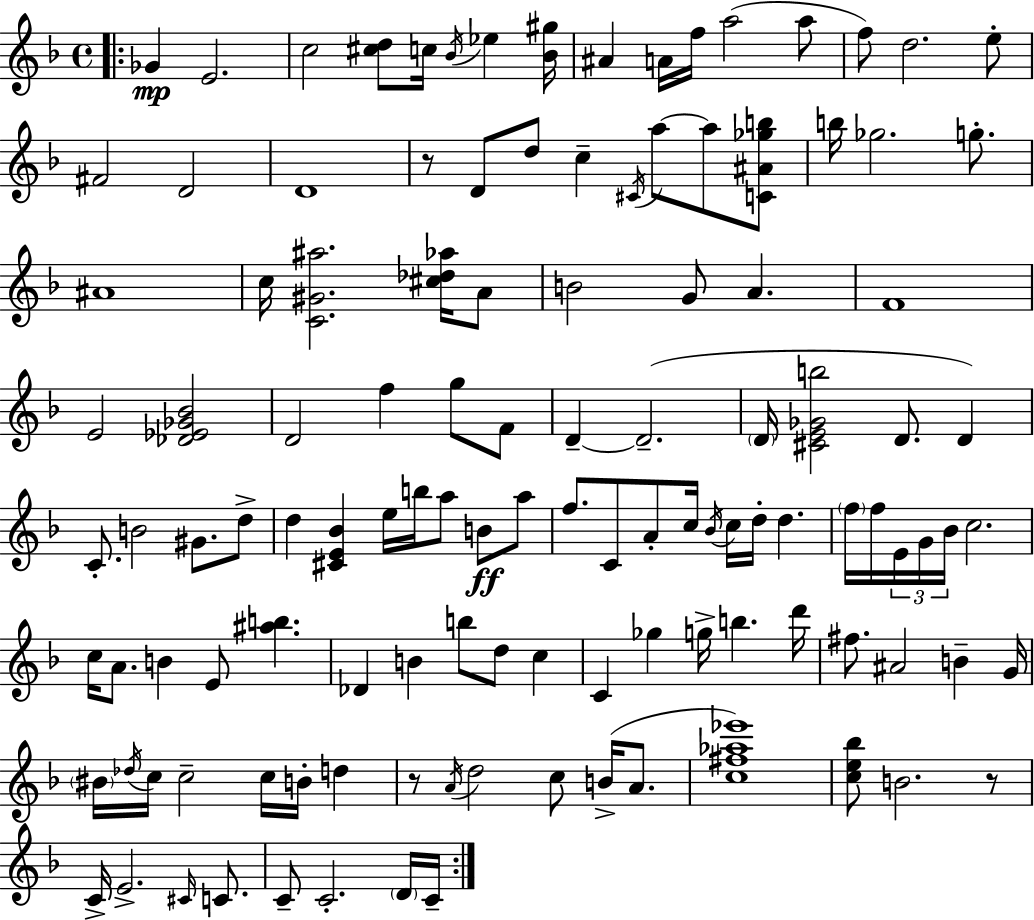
{
  \clef treble
  \time 4/4
  \defaultTimeSignature
  \key f \major
  \repeat volta 2 { \bar ".|:" ges'4\mp e'2. | c''2 <cis'' d''>8 c''16 \acciaccatura { bes'16 } ees''4 <bes' gis''>16 | ais'4 a'16 f''16 a''2( a''8 | f''8) d''2. e''8-. | \break fis'2 d'2 | d'1 | r8 d'8 d''8 c''4-- \acciaccatura { cis'16 } a''8~ a''8 <c' ais' ges'' b''>8 | b''16 ges''2. g''8.-. | \break ais'1 | c''16 <c' gis' ais''>2. <cis'' des'' aes''>16 a'8 | b'2 g'8 a'4. | f'1 | \break e'2 <des' ees' ges' bes'>2 | d'2 f''4 g''8 f'8 | d'4--~ d'2.--( | \parenthesize d'16 <cis' e' ges' b''>2 d'8. d'4) | \break c'8.-. b'2 gis'8. d''8-> | d''4 <cis' e' bes'>4 e''16 b''16 a''8 b'8\ff a''8 | f''8. c'8 a'8-. c''16 \acciaccatura { bes'16 } c''16 d''16-. d''4. | \parenthesize f''16 f''16 \tuplet 3/2 { e'16 g'16 bes'16 } c''2. | \break c''16 a'8. b'4 e'8 <ais'' b''>4. | des'4 b'4 b''8 d''8 c''4 | c'4 ges''4 g''16-> b''4. d'''16 | fis''8. ais'2 b'4-- g'16 | \break \parenthesize bis'16 \acciaccatura { des''16 } c''16 c''2-- c''16 b'16-. d''4 | r8 \acciaccatura { a'16 } d''2 c''8 b'16->( a'8. | <c'' fis'' aes'' ees'''>1) | <c'' e'' bes''>8 b'2. r8 | \break c'16-> e'2.-> \grace { cis'16 } c'8. | c'8-- c'2.-. \parenthesize d'16 c'16-- | }
}